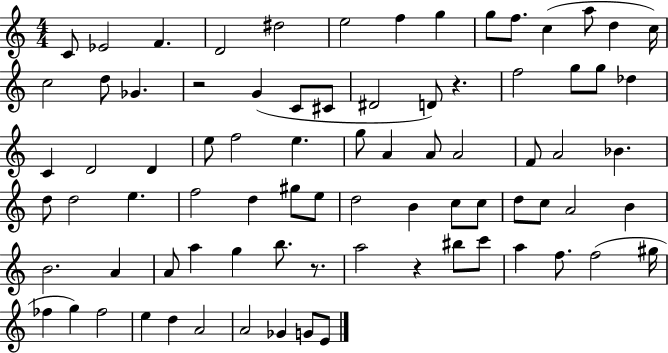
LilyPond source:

{
  \clef treble
  \numericTimeSignature
  \time 4/4
  \key c \major
  c'8 ees'2 f'4. | d'2 dis''2 | e''2 f''4 g''4 | g''8 f''8. c''4( a''8 d''4 c''16) | \break c''2 d''8 ges'4. | r2 g'4( c'8 cis'8 | dis'2 d'8) r4. | f''2 g''8 g''8 des''4 | \break c'4 d'2 d'4 | e''8 f''2 e''4. | g''8 a'4 a'8 a'2 | f'8 a'2 bes'4. | \break d''8 d''2 e''4. | f''2 d''4 gis''8 e''8 | d''2 b'4 c''8 c''8 | d''8 c''8 a'2 b'4 | \break b'2. a'4 | a'8 a''4 g''4 b''8. r8. | a''2 r4 bis''8 c'''8 | a''4 f''8. f''2( gis''16 | \break fes''4 g''4) fes''2 | e''4 d''4 a'2 | a'2 ges'4 g'8 e'8 | \bar "|."
}